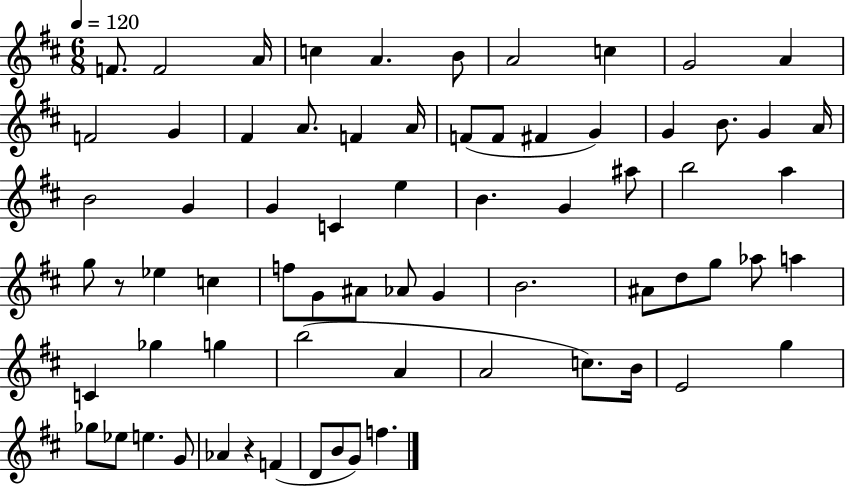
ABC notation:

X:1
T:
M:6/8
L:1/8
Q:1/4=120
K:D
=F3/2 =F4 A/2 | =c2 A3 B | A4 =c2 | G4 A2 |
=F4 G2 | F2 A3/2 =F2 A/2 | (=F =F ^F2 G2) | G2 B3/2 G2 A/2 |
B4 G2 | G2 =C2 e2 | B3 G2 ^a | b4 a2 |
g z _e2 =c2 | =f G ^A _A G2 | B6 | ^A d g _a =a2 |
=C2 _g2 =g2 | (b4 A2 | A4 =c3/2) B/2 | E4 g2 |
_g _e =e3 =G | _A2 z2 (=F2 | D B G) =f3 |]